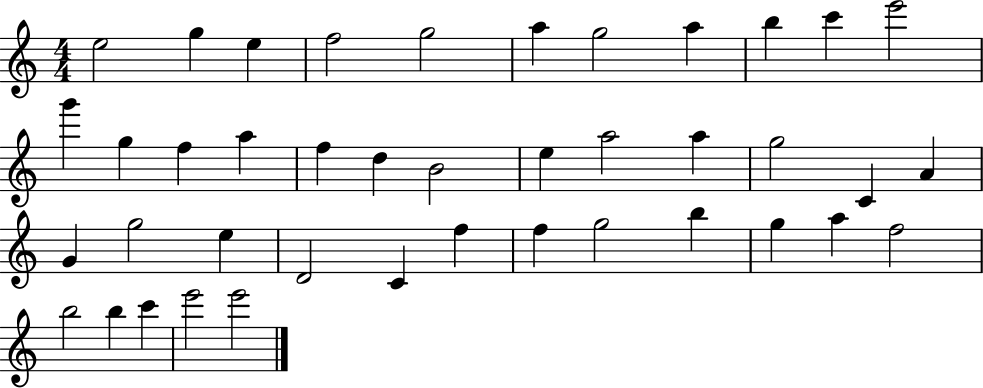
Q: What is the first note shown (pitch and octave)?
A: E5